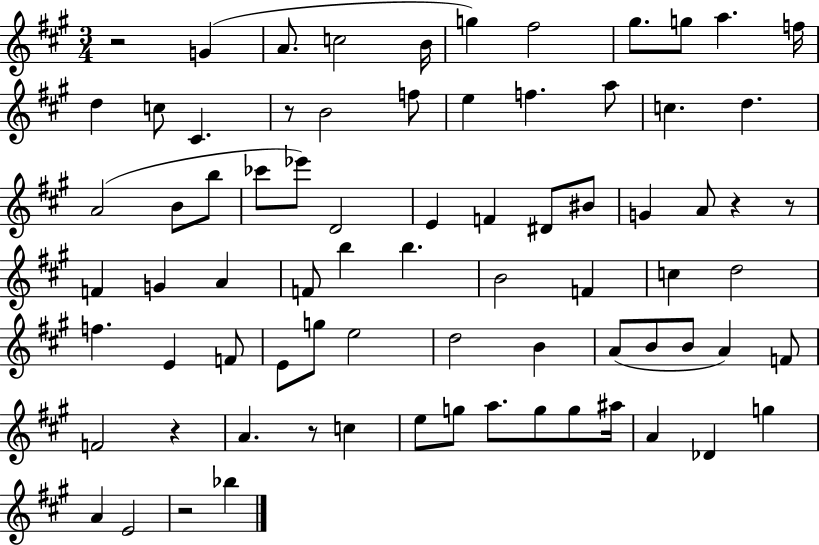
R/h G4/q A4/e. C5/h B4/s G5/q F#5/h G#5/e. G5/e A5/q. F5/s D5/q C5/e C#4/q. R/e B4/h F5/e E5/q F5/q. A5/e C5/q. D5/q. A4/h B4/e B5/e Cb6/e Eb6/e D4/h E4/q F4/q D#4/e B#4/e G4/q A4/e R/q R/e F4/q G4/q A4/q F4/e B5/q B5/q. B4/h F4/q C5/q D5/h F5/q. E4/q F4/e E4/e G5/e E5/h D5/h B4/q A4/e B4/e B4/e A4/q F4/e F4/h R/q A4/q. R/e C5/q E5/e G5/e A5/e. G5/e G5/e A#5/s A4/q Db4/q G5/q A4/q E4/h R/h Bb5/q